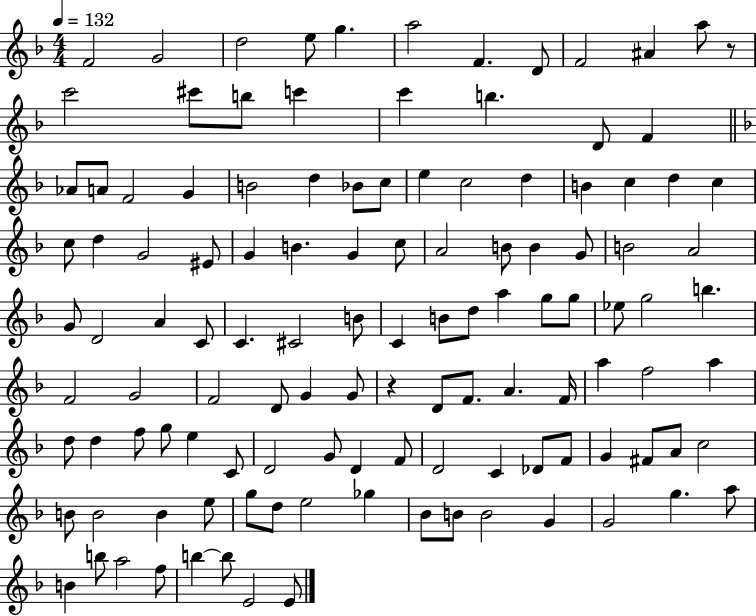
F4/h G4/h D5/h E5/e G5/q. A5/h F4/q. D4/e F4/h A#4/q A5/e R/e C6/h C#6/e B5/e C6/q C6/q B5/q. D4/e F4/q Ab4/e A4/e F4/h G4/q B4/h D5/q Bb4/e C5/e E5/q C5/h D5/q B4/q C5/q D5/q C5/q C5/e D5/q G4/h E#4/e G4/q B4/q. G4/q C5/e A4/h B4/e B4/q G4/e B4/h A4/h G4/e D4/h A4/q C4/e C4/q. C#4/h B4/e C4/q B4/e D5/e A5/q G5/e G5/e Eb5/e G5/h B5/q. F4/h G4/h F4/h D4/e G4/q G4/e R/q D4/e F4/e. A4/q. F4/s A5/q F5/h A5/q D5/e D5/q F5/e G5/e E5/q C4/e D4/h G4/e D4/q F4/e D4/h C4/q Db4/e F4/e G4/q F#4/e A4/e C5/h B4/e B4/h B4/q E5/e G5/e D5/e E5/h Gb5/q Bb4/e B4/e B4/h G4/q G4/h G5/q. A5/e B4/q B5/e A5/h F5/e B5/q B5/e E4/h E4/e